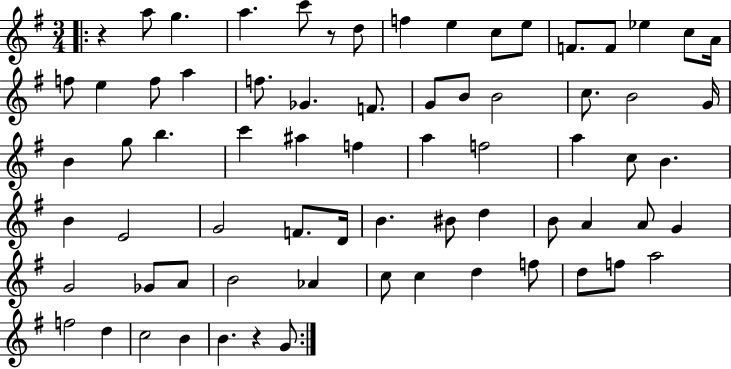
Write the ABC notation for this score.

X:1
T:
M:3/4
L:1/8
K:G
|: z2 a g3 | a3 c' z d | =f2 e2 c e | =F3/2 =F _e2 c A/2 |
=f e2 =f a2 | =f3/2 _G3 =F3/2 | G B B4 | c3/2 B4 G/2 |
B2 g b3 | c'2 ^a2 =f2 | a2 =f4 | a2 c B3 |
B2 E4 | G4 =F3/2 D/2 | B3 ^B d2 | B A2 A G2 |
G4 _G A | B4 _A2 | c c2 d2 =f | d =f a4 |
=f4 d2 | c4 B2 | B3 z2 G :|